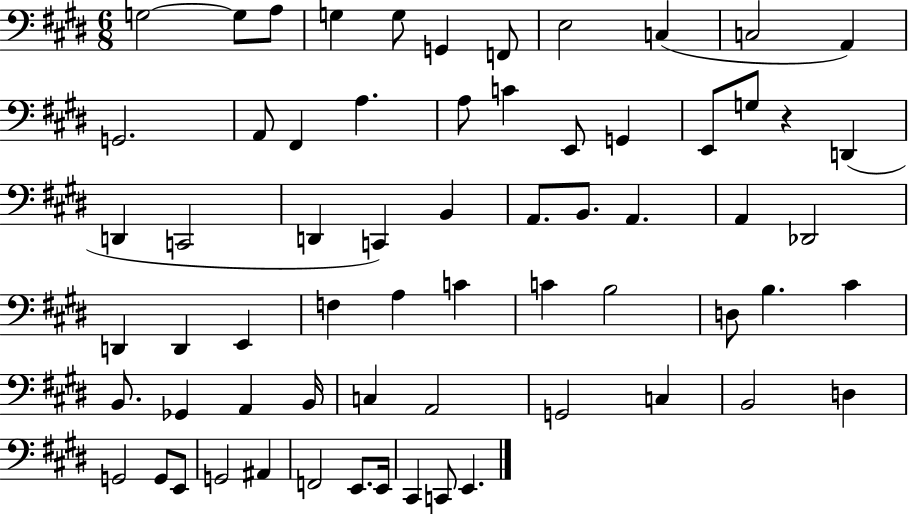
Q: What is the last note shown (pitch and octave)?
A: E2